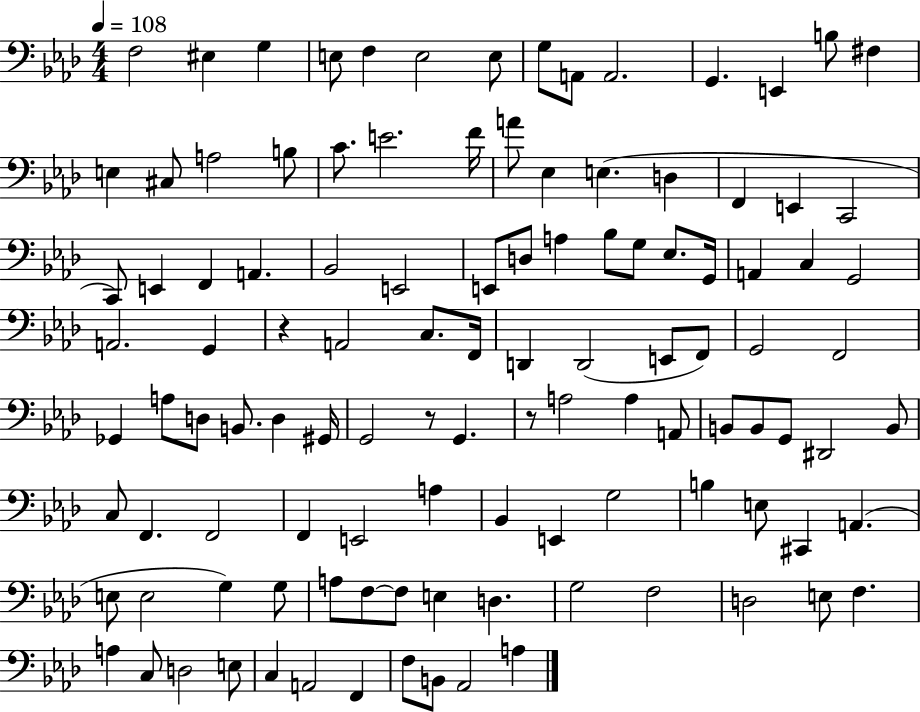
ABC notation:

X:1
T:
M:4/4
L:1/8
Q:1/4=108
K:Ab clef=bass
F,4 ^E,2 G,2 | =E, F,2 =E,4 =E, | G, =A,, =A,,6 | G,,3 =E,,2 =B, ^F,2 |
=E,2 ^C, =A,4 =B, | C3/2 =E6 F/2 | =A E,2 (=E,3 =D,2 | F,,2 =E,,2 C,,4 |
C,,) =E,,2 F,,2 =A,,3 | B,,4 =E,,4 | =E,, =D, =A,2 B, G, _E,3/2 G,,/2 | =A,,2 C,2 G,,4 |
=A,,6 G,,2 | z2 =A,,4 C,3/2 F,,/2 | =D,,2 (=D,,4 =E,, F,,) | G,,4 F,,4 |
_G,,2 =A, =D, =B,,3/2 =D,2 ^G,,/2 | G,,4 z G,,3 | z =A,4 =A,2 =A,, | =B,, =B,, G,, ^D,,4 =B,, |
C, F,,3 F,,4 | F,,2 =E,,4 =A,2 | B,,2 =E,,2 G,4 | =B,2 =E, ^C,,2 (=A,,3 |
=E, =E,4 G,2) G, | =A, F,- F, =E,2 =D,3 | G,4 F,4 | =D,4 =E, F,3 |
=A,2 C, =D,4 =E, | C,2 =A,,4 F,,2 | F, =B,, A,,4 =A,2 |]